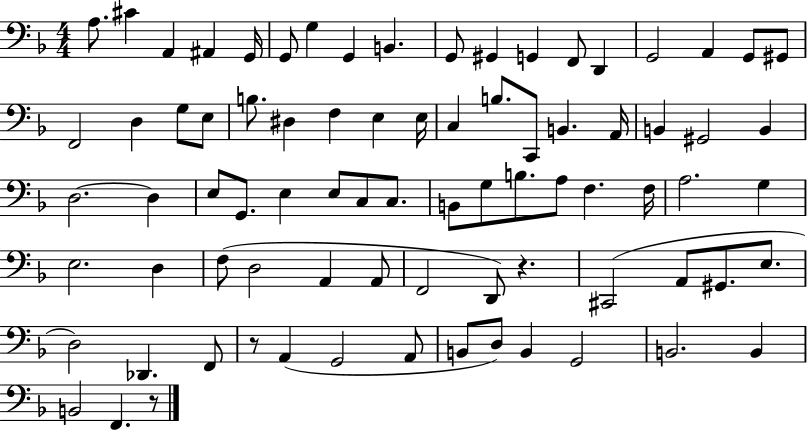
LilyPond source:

{
  \clef bass
  \numericTimeSignature
  \time 4/4
  \key f \major
  a8. cis'4 a,4 ais,4 g,16 | g,8 g4 g,4 b,4. | g,8 gis,4 g,4 f,8 d,4 | g,2 a,4 g,8 gis,8 | \break f,2 d4 g8 e8 | b8. dis4 f4 e4 e16 | c4 b8. c,8 b,4. a,16 | b,4 gis,2 b,4 | \break d2.~ d4 | e8 g,8. e4 e8 c8 c8. | b,8 g8 b8. a8 f4. f16 | a2. g4 | \break e2. d4 | f8( d2 a,4 a,8 | f,2 d,8) r4. | cis,2( a,8 gis,8. e8. | \break d2) des,4. f,8 | r8 a,4( g,2 a,8 | b,8 d8) b,4 g,2 | b,2. b,4 | \break b,2 f,4. r8 | \bar "|."
}